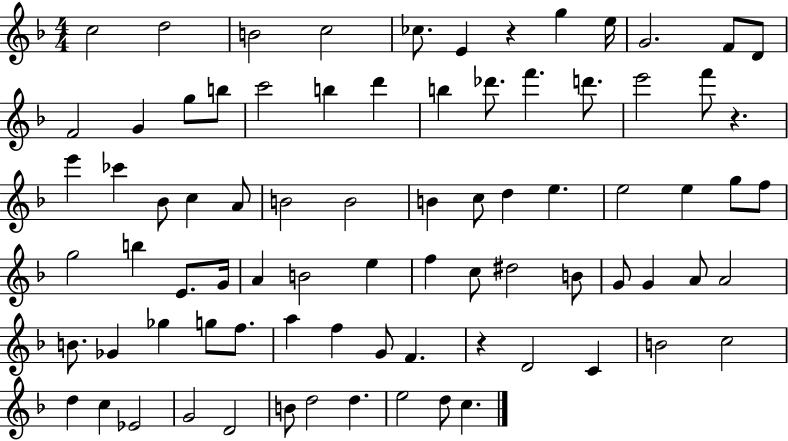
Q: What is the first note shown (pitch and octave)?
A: C5